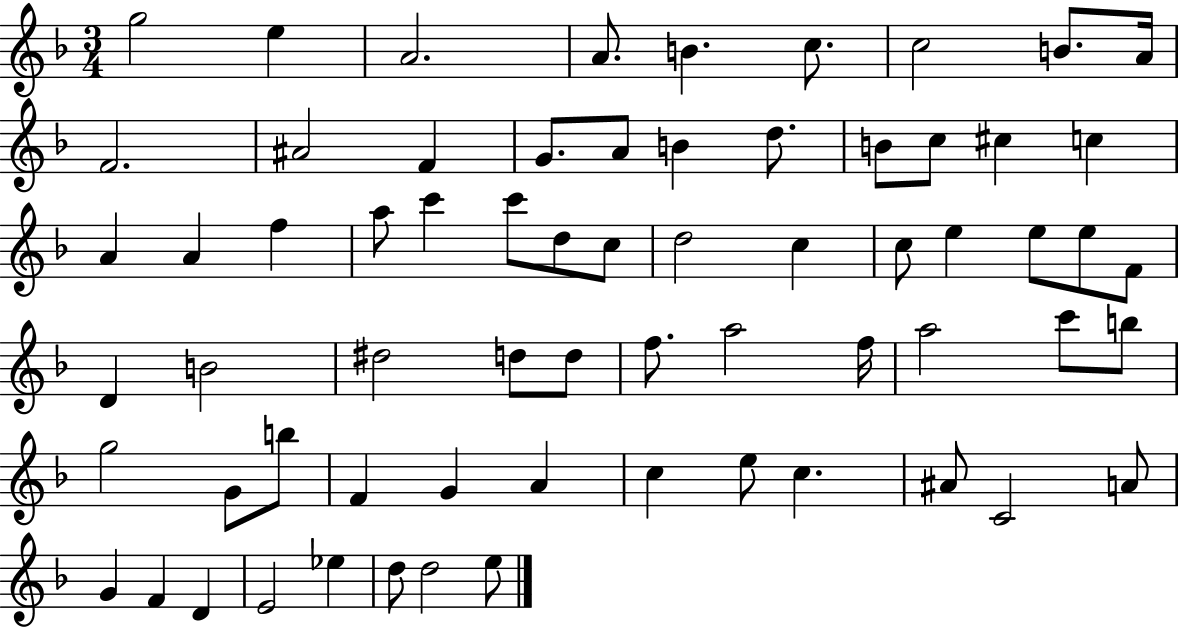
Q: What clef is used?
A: treble